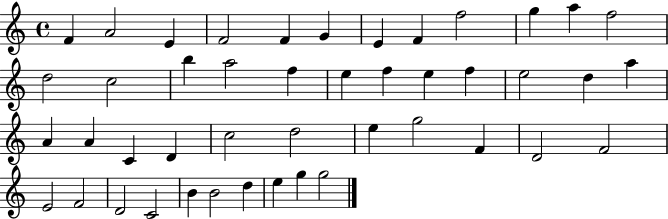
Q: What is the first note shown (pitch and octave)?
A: F4